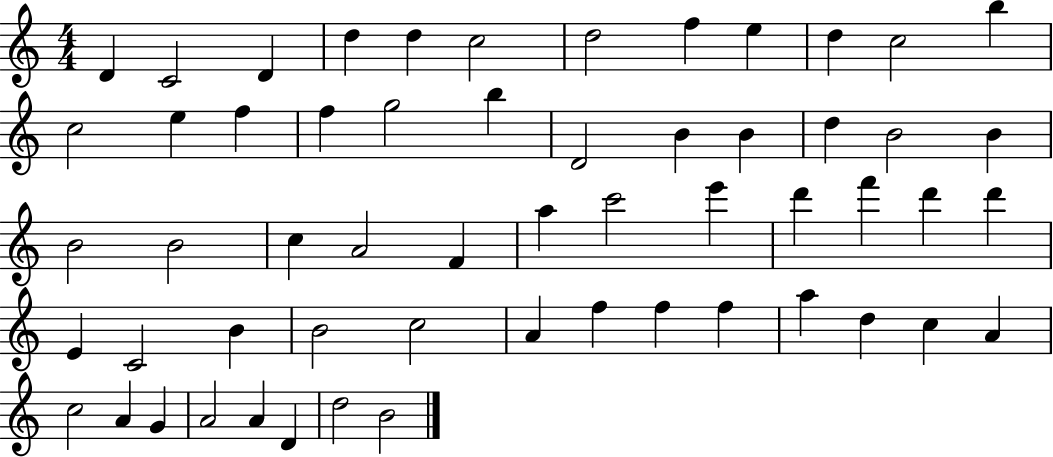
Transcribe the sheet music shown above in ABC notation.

X:1
T:
M:4/4
L:1/8
K:C
D2 C4 D2 | d2 d2 c4 | d4 f2 e2 | d2 c4 b2 |
c4 e2 f2 | f2 g4 b2 | D4 B2 B2 | d2 B4 B2 |
B4 B4 | c2 A4 F2 | a2 c'4 e'2 | d'2 f'2 d'2 d'2 |
E2 C4 B2 | B4 c4 | A2 f2 f2 f2 | a2 d2 c2 A2 |
c4 A2 G2 | A4 A2 D2 | d4 B4 |]